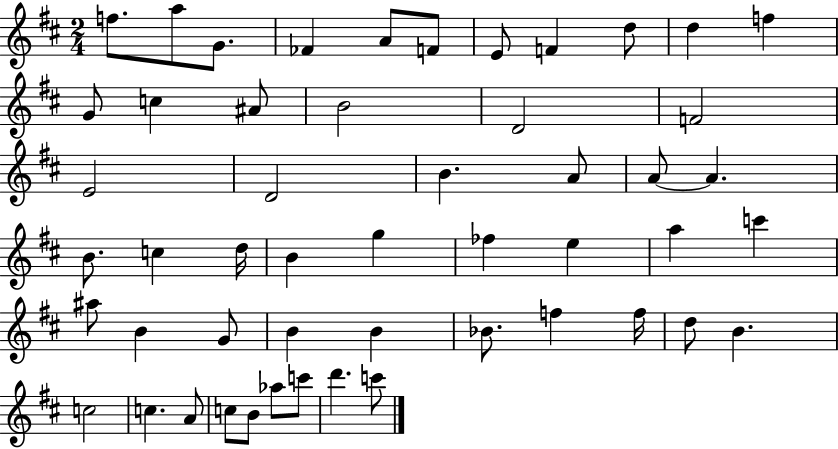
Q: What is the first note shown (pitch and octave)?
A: F5